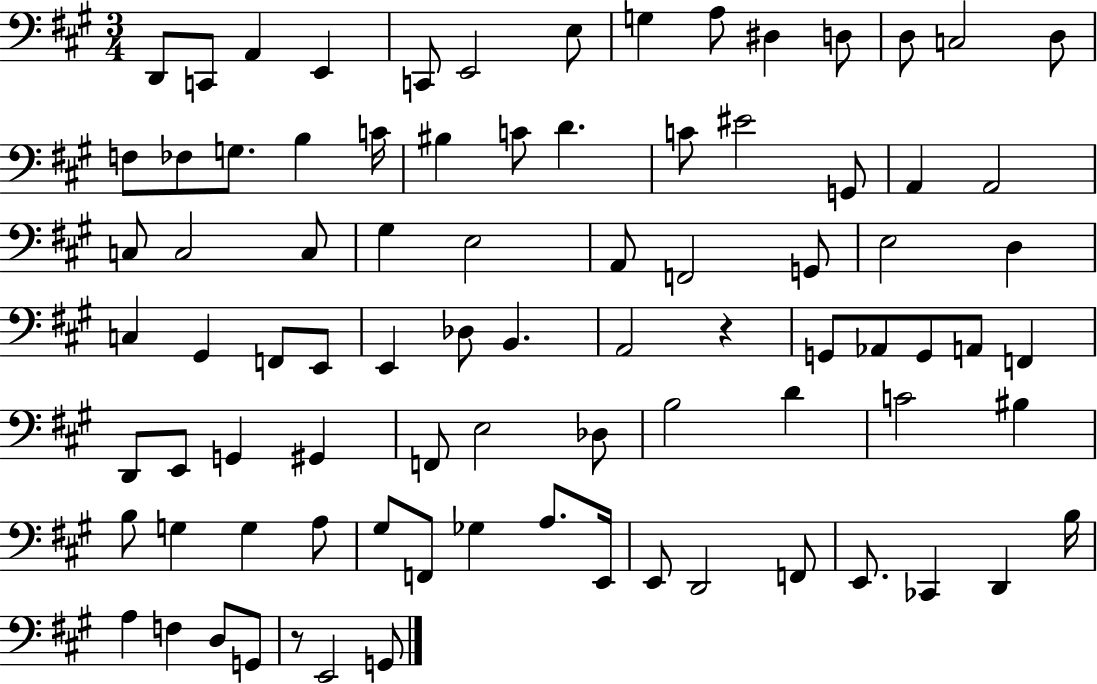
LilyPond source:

{
  \clef bass
  \numericTimeSignature
  \time 3/4
  \key a \major
  d,8 c,8 a,4 e,4 | c,8 e,2 e8 | g4 a8 dis4 d8 | d8 c2 d8 | \break f8 fes8 g8. b4 c'16 | bis4 c'8 d'4. | c'8 eis'2 g,8 | a,4 a,2 | \break c8 c2 c8 | gis4 e2 | a,8 f,2 g,8 | e2 d4 | \break c4 gis,4 f,8 e,8 | e,4 des8 b,4. | a,2 r4 | g,8 aes,8 g,8 a,8 f,4 | \break d,8 e,8 g,4 gis,4 | f,8 e2 des8 | b2 d'4 | c'2 bis4 | \break b8 g4 g4 a8 | gis8 f,8 ges4 a8. e,16 | e,8 d,2 f,8 | e,8. ces,4 d,4 b16 | \break a4 f4 d8 g,8 | r8 e,2 g,8 | \bar "|."
}